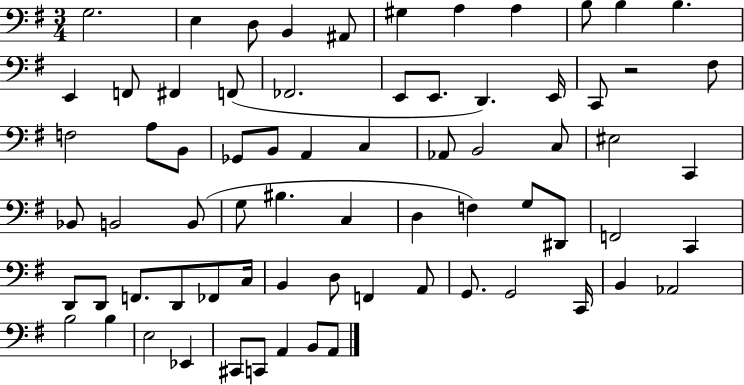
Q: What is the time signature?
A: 3/4